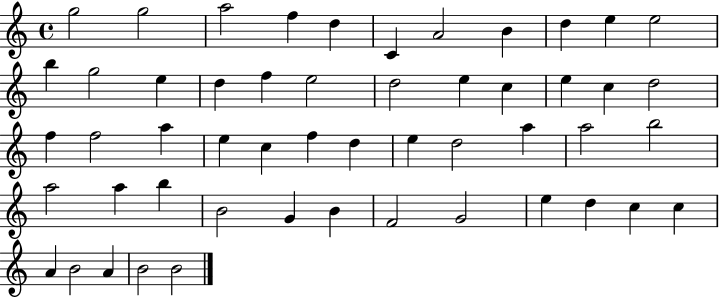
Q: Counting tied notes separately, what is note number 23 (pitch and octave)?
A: D5